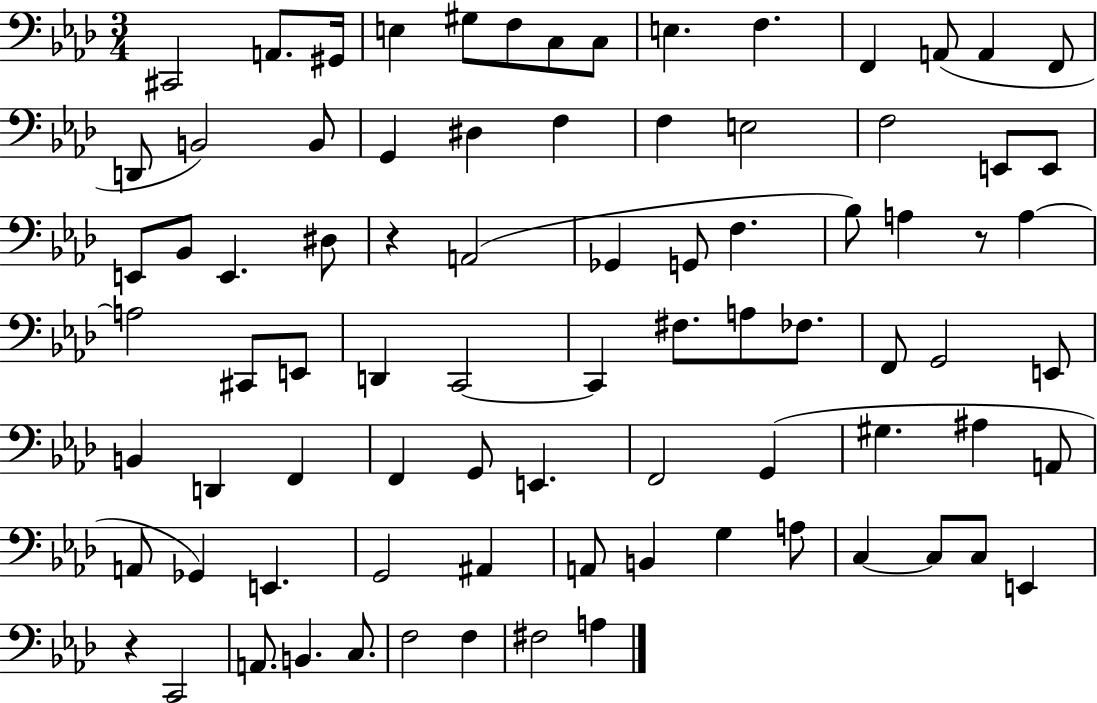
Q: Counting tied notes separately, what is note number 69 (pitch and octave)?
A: C3